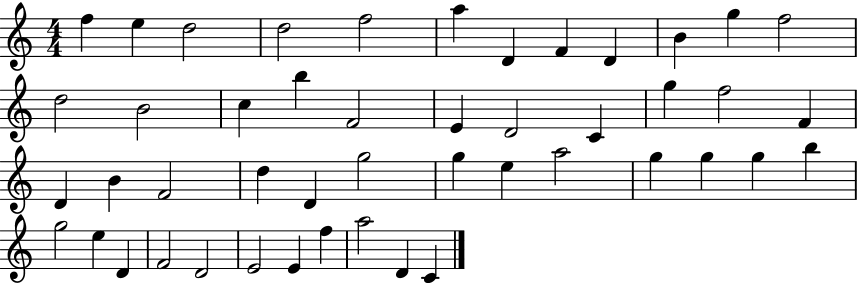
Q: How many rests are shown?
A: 0